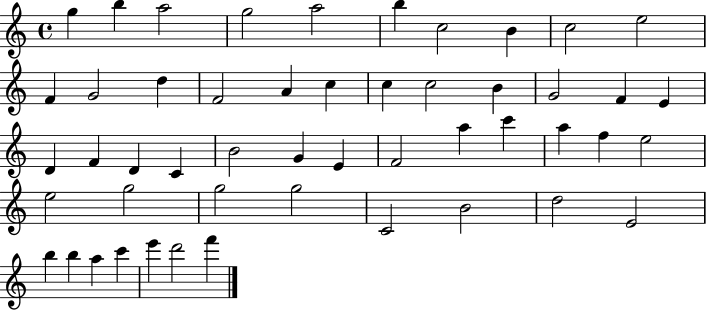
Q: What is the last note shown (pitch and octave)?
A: F6